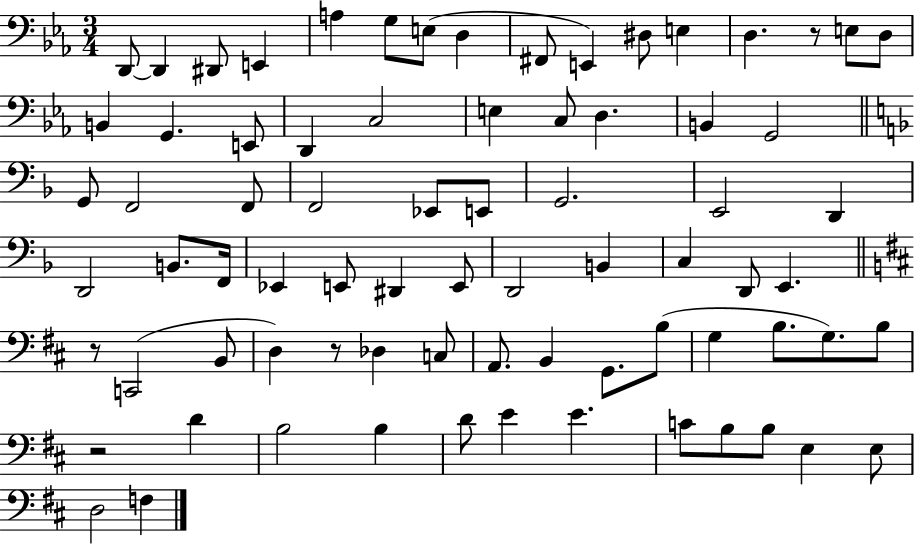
X:1
T:
M:3/4
L:1/8
K:Eb clef=bass
D,,- D,,2 ^D,, =E,,2 | =A,2 G, (=E, D,2 | ^F,, =E,,2) ^D, =E,2 | D,3 z =E, D, |
=B,,2 G,,3 =E,, | D,,2 C,4 | =E,2 C, D,3 | =B,,2 G,,4 ||
K:F clef=bass
G,, F,,4 F,, | F,,4 _E,, =E,, | G,,6 | E,,4 D,,2 |
D,,4 =B,,3/2 F,,/2 | _E,,2 =E,, ^D,,2 =E,, | D,,4 =B,,2 | C,2 D,, E,,3 ||
K:Bm clef=bass
z (=C,,4 B,, | D,2) z _D,2 =C, | A,,3/2 B,,2 G,,3/2 (B, | G,2 B,3/2 G,3/2) B, |
z4 D2 | B,4 B,2 | D E2 E3 | =C B, B, E,2 E, |
D,4 =F,2 |]